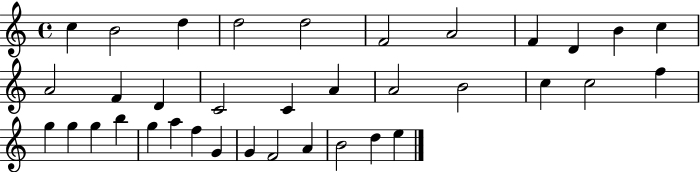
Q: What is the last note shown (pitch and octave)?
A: E5